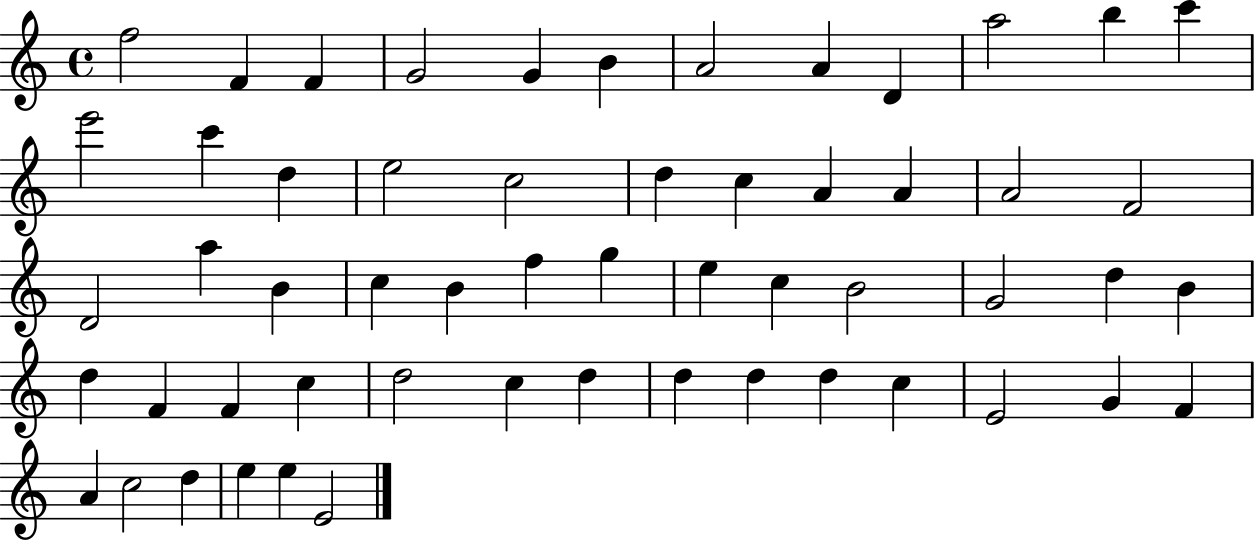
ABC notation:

X:1
T:
M:C
L:1/8
K:C
f4 F2 F2 | G4 G2 B2 | A4 A2 D2 | a4 b2 c'2 |
e'4 c'2 d2 | e4 c4 | d2 c2 A2 A2 | A4 F4 |
D4 a2 B2 | c2 B2 f2 g2 | e2 c2 B4 | G4 d2 B2 |
d2 F2 F2 c2 | d4 c2 d2 | d2 d2 d2 c2 | E4 G2 F2 |
A2 c4 d2 | e2 e2 E4 |]